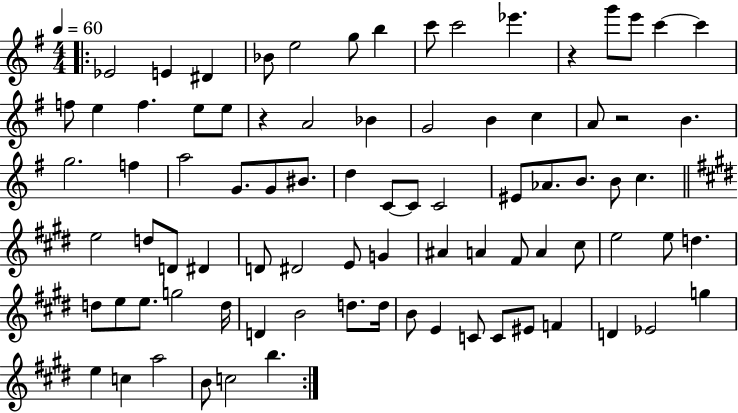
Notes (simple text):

Eb4/h E4/q D#4/q Bb4/e E5/h G5/e B5/q C6/e C6/h Eb6/q. R/q G6/e E6/e C6/q C6/q F5/e E5/q F5/q. E5/e E5/e R/q A4/h Bb4/q G4/h B4/q C5/q A4/e R/h B4/q. G5/h. F5/q A5/h G4/e. G4/e B#4/e. D5/q C4/e C4/e C4/h E#4/e Ab4/e. B4/e. B4/e C5/q. E5/h D5/e D4/e D#4/q D4/e D#4/h E4/e G4/q A#4/q A4/q F#4/e A4/q C#5/e E5/h E5/e D5/q. D5/e E5/e E5/e. G5/h D5/s D4/q B4/h D5/e. D5/s B4/e E4/q C4/e C4/e E#4/e F4/q D4/q Eb4/h G5/q E5/q C5/q A5/h B4/e C5/h B5/q.